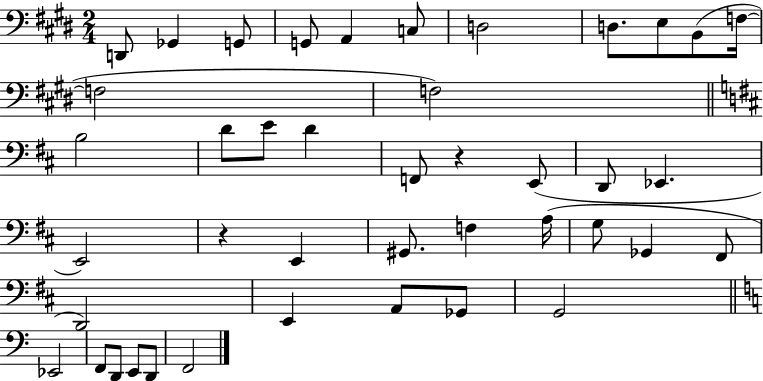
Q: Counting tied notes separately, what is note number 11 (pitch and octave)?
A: F3